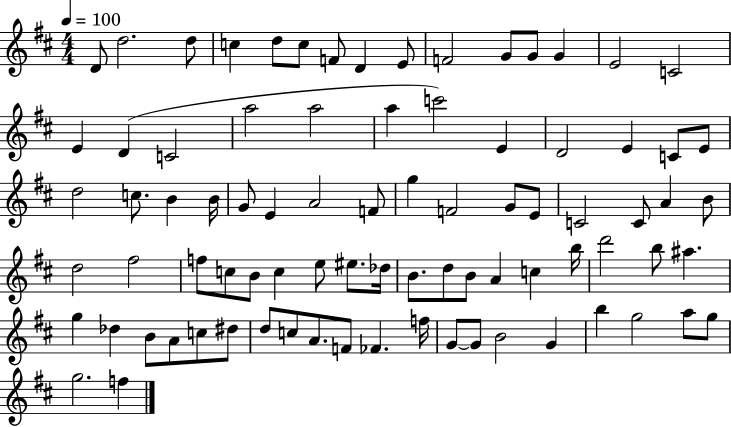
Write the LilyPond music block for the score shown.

{
  \clef treble
  \numericTimeSignature
  \time 4/4
  \key d \major
  \tempo 4 = 100
  d'8 d''2. d''8 | c''4 d''8 c''8 f'8 d'4 e'8 | f'2 g'8 g'8 g'4 | e'2 c'2 | \break e'4 d'4( c'2 | a''2 a''2 | a''4 c'''2) e'4 | d'2 e'4 c'8 e'8 | \break d''2 c''8. b'4 b'16 | g'8 e'4 a'2 f'8 | g''4 f'2 g'8 e'8 | c'2 c'8 a'4 b'8 | \break d''2 fis''2 | f''8 c''8 b'8 c''4 e''8 eis''8. des''16 | b'8. d''8 b'8 a'4 c''4 b''16 | d'''2 b''8 ais''4. | \break g''4 des''4 b'8 a'8 c''8 dis''8 | d''8 c''8 a'8. f'8 fes'4. f''16 | g'8~ g'8 b'2 g'4 | b''4 g''2 a''8 g''8 | \break g''2. f''4 | \bar "|."
}